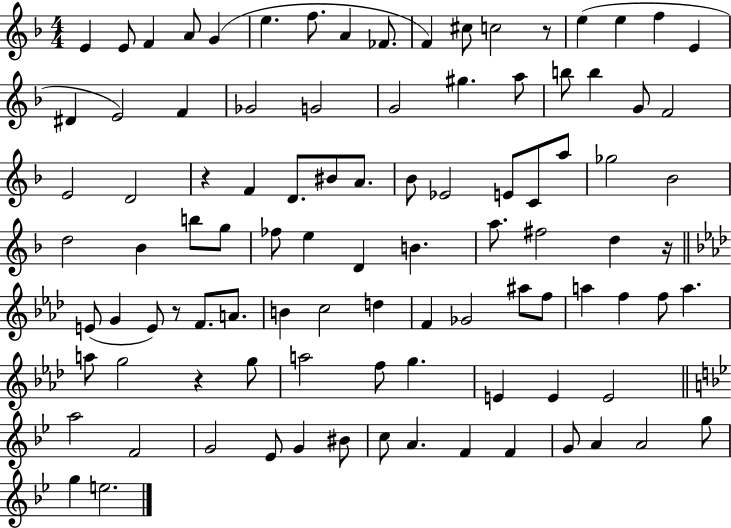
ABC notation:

X:1
T:
M:4/4
L:1/8
K:F
E2 E F2 A (G2 | e3 f3/2 A2 _F3/2 | F2) ^c =c4 z | (e2 e2 f2 E2 |
^D2 E4) F2 | _G4 =G4 | G4 ^g3 a | =b =b2 G F4 |
E4 D4 | z2 F2 D3/2 ^B A3/2 | B _E4 =E C a | _g4 B4 |
d4 B2 =b g | _f e2 D2 =B3 | a3/2 ^f4 d2 z/2 ||
K:Ab
(=E G2 =E) z F3/2 =A3/2 | =B2 c4 =d2 | F2 _G4 ^a f | =a2 f2 f =a3 |
=a g4 z2 g | =a4 f g3 | =E2 =E2 =E4 ||
K:Bb
a4 F4 | G4 E G2 ^B | c A3 F2 F2 | G A2 A4 g |
g2 =e6 |]